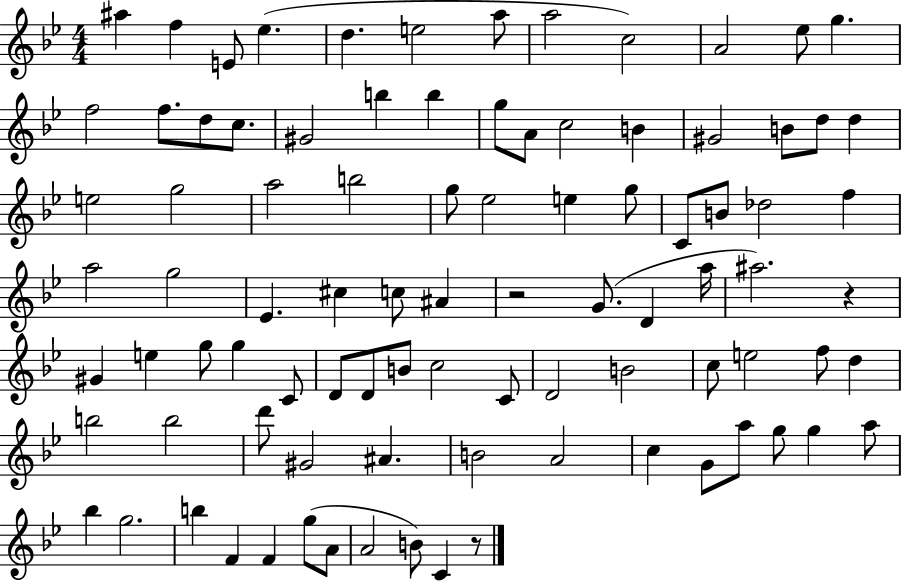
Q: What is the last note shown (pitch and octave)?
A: C4